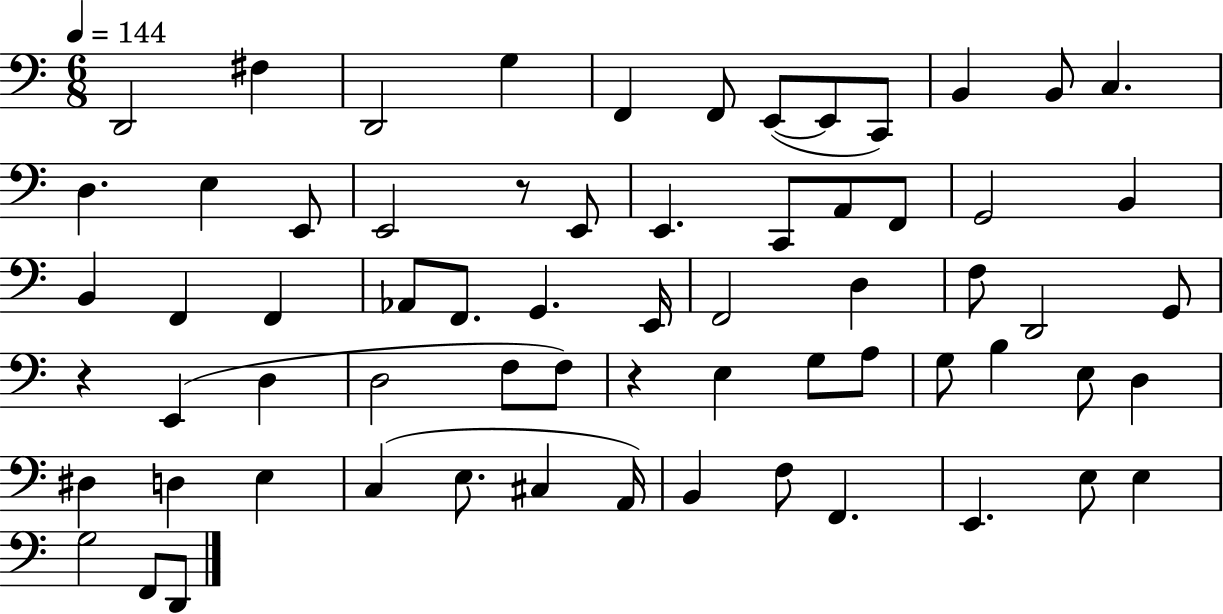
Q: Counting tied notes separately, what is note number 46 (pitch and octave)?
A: E3